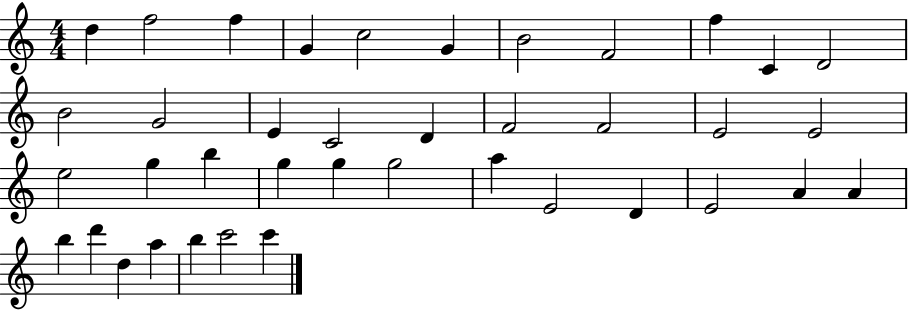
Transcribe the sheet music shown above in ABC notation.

X:1
T:
M:4/4
L:1/8
K:C
d2 f4 f2 | G2 c4 G2 | B4 F4 | f2 C2 D4 |
B4 G4 | E2 C4 D2 | F4 F4 | E4 E4 |
e4 g2 b2 | g2 g2 g4 | a2 E4 D2 | E4 A2 A2 |
b2 d'2 d2 a2 | b2 c'4 c'2 |]